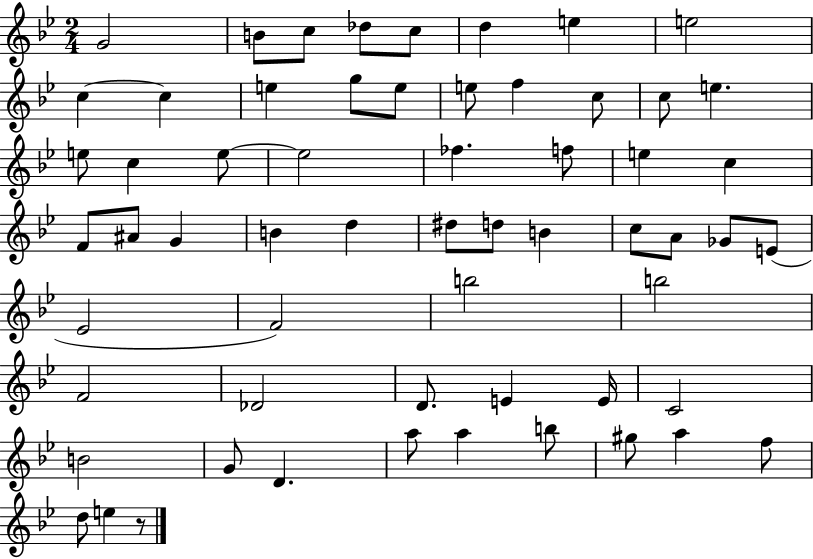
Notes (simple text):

G4/h B4/e C5/e Db5/e C5/e D5/q E5/q E5/h C5/q C5/q E5/q G5/e E5/e E5/e F5/q C5/e C5/e E5/q. E5/e C5/q E5/e E5/h Fb5/q. F5/e E5/q C5/q F4/e A#4/e G4/q B4/q D5/q D#5/e D5/e B4/q C5/e A4/e Gb4/e E4/e Eb4/h F4/h B5/h B5/h F4/h Db4/h D4/e. E4/q E4/s C4/h B4/h G4/e D4/q. A5/e A5/q B5/e G#5/e A5/q F5/e D5/e E5/q R/e